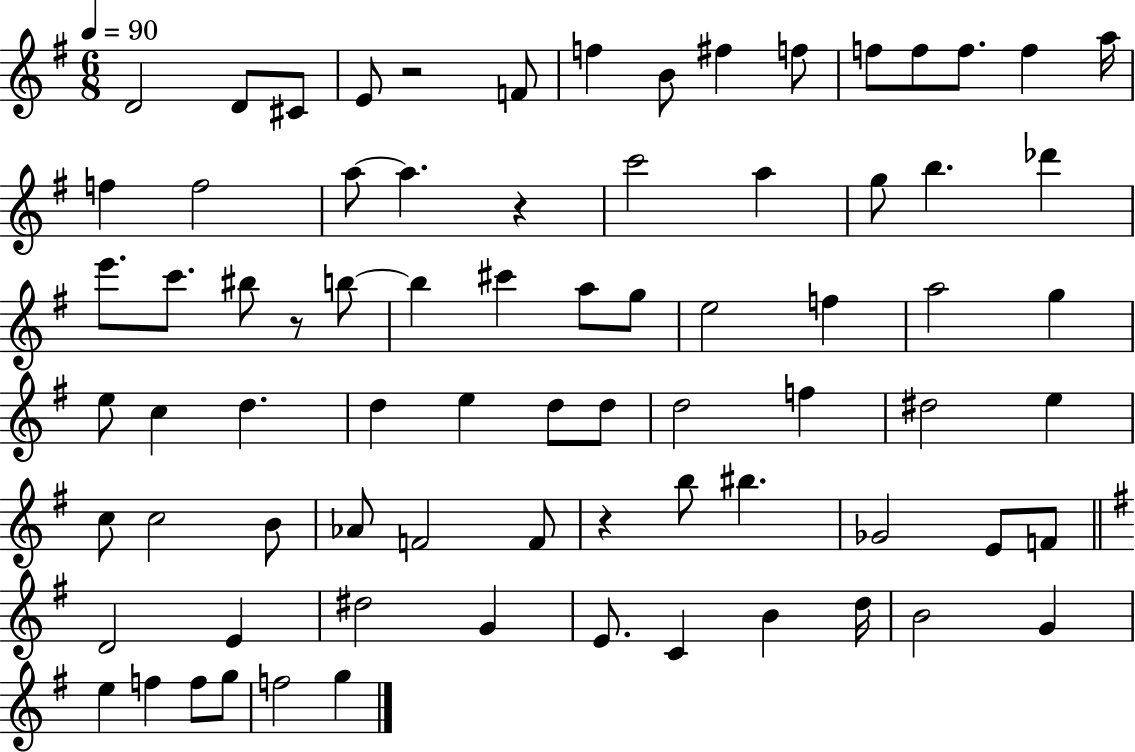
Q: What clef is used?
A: treble